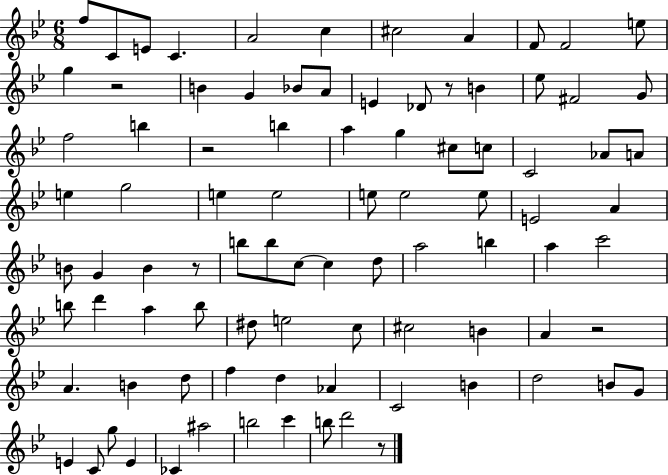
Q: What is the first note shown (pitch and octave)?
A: F5